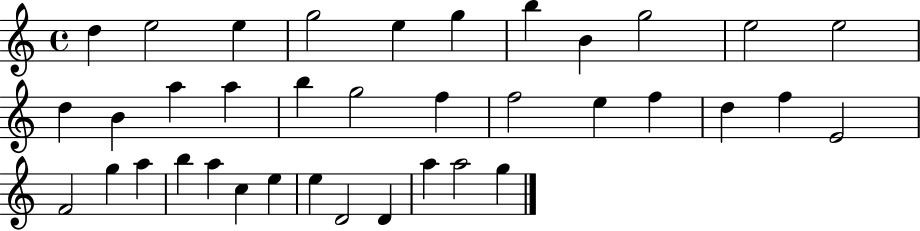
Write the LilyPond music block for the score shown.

{
  \clef treble
  \time 4/4
  \defaultTimeSignature
  \key c \major
  d''4 e''2 e''4 | g''2 e''4 g''4 | b''4 b'4 g''2 | e''2 e''2 | \break d''4 b'4 a''4 a''4 | b''4 g''2 f''4 | f''2 e''4 f''4 | d''4 f''4 e'2 | \break f'2 g''4 a''4 | b''4 a''4 c''4 e''4 | e''4 d'2 d'4 | a''4 a''2 g''4 | \break \bar "|."
}